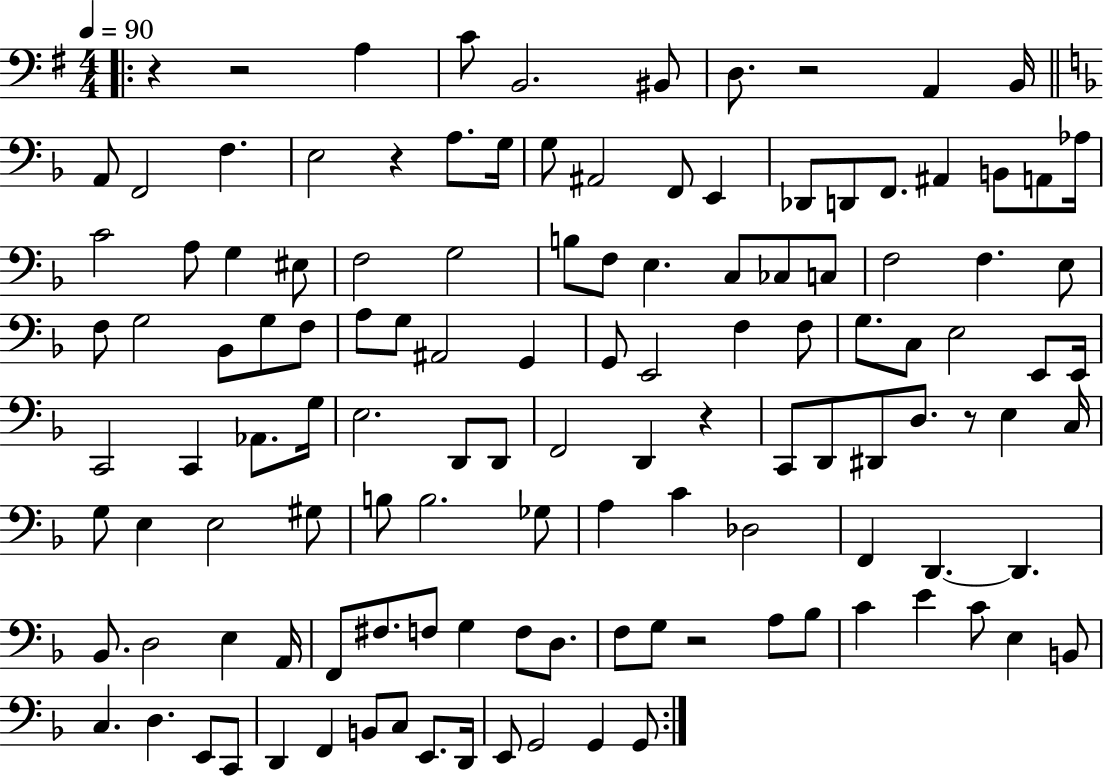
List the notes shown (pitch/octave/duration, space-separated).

R/q R/h A3/q C4/e B2/h. B#2/e D3/e. R/h A2/q B2/s A2/e F2/h F3/q. E3/h R/q A3/e. G3/s G3/e A#2/h F2/e E2/q Db2/e D2/e F2/e. A#2/q B2/e A2/e Ab3/s C4/h A3/e G3/q E#3/e F3/h G3/h B3/e F3/e E3/q. C3/e Cb3/e C3/e F3/h F3/q. E3/e F3/e G3/h Bb2/e G3/e F3/e A3/e G3/e A#2/h G2/q G2/e E2/h F3/q F3/e G3/e. C3/e E3/h E2/e E2/s C2/h C2/q Ab2/e. G3/s E3/h. D2/e D2/e F2/h D2/q R/q C2/e D2/e D#2/e D3/e. R/e E3/q C3/s G3/e E3/q E3/h G#3/e B3/e B3/h. Gb3/e A3/q C4/q Db3/h F2/q D2/q. D2/q. Bb2/e. D3/h E3/q A2/s F2/e F#3/e. F3/e G3/q F3/e D3/e. F3/e G3/e R/h A3/e Bb3/e C4/q E4/q C4/e E3/q B2/e C3/q. D3/q. E2/e C2/e D2/q F2/q B2/e C3/e E2/e. D2/s E2/e G2/h G2/q G2/e